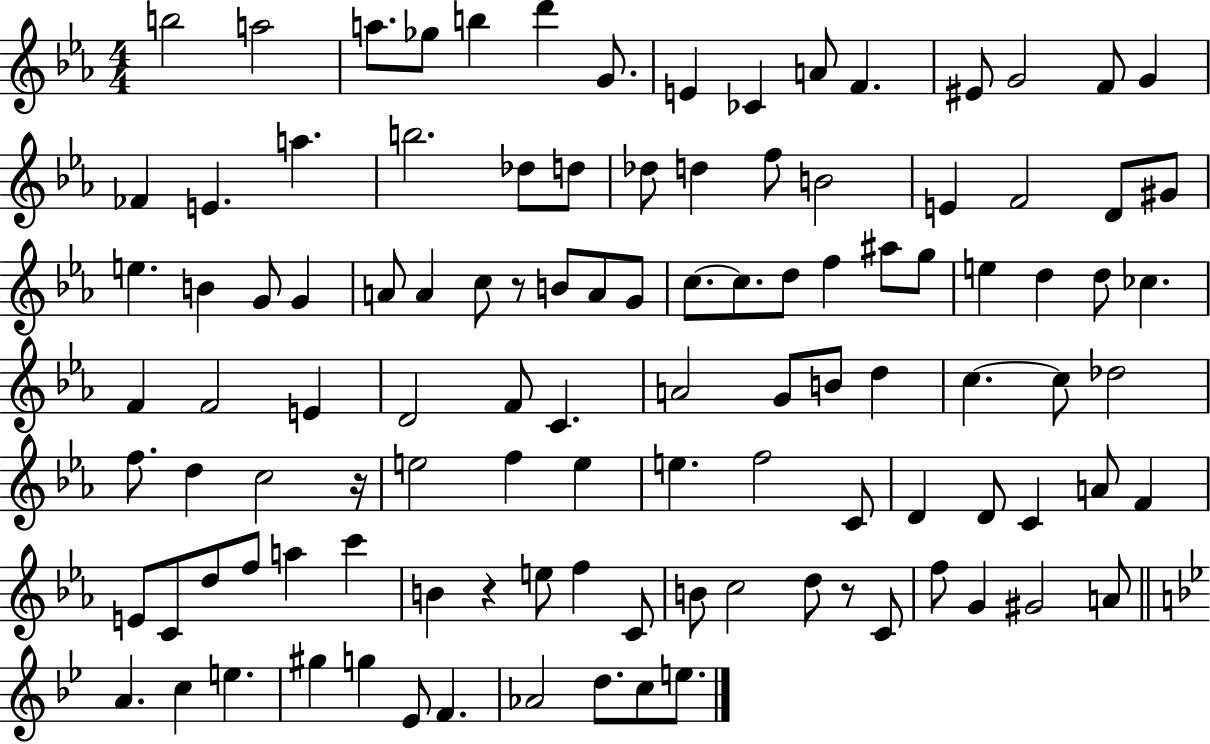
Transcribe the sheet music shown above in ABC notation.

X:1
T:
M:4/4
L:1/8
K:Eb
=b4 =a4 | =a3/2 _g =b2 d'2 =G3/2 | =E2 _C2 =A F3 | ^E G4 F G2 |
_F2 =E3 =a3 | =b6 _d =d | _d =d2 f =B4 | =E2 F4 D ^G |
=e3 =B2 G G2 | =A =A2 c z =B =A G | c3/2- c3/2 d f2 ^a g | =e2 d2 d _c3 |
F2 F4 =E2 | D4 F C3 | =A4 G =B d2 | c3- c _d4 |
f3/2 d2 c4 z/2 | =e4 f2 =e2 | =e3 f4 C | D2 D C2 =A F2 |
=E C d f =a2 c'2 | =B2 z2 =e f2 C | =B c4 d z C | f G2 ^G4 =A ||
K:Bb
A3 c2 =e3 | ^g2 =g2 E F3 | _A4 d3/2 c =e3/2 |]